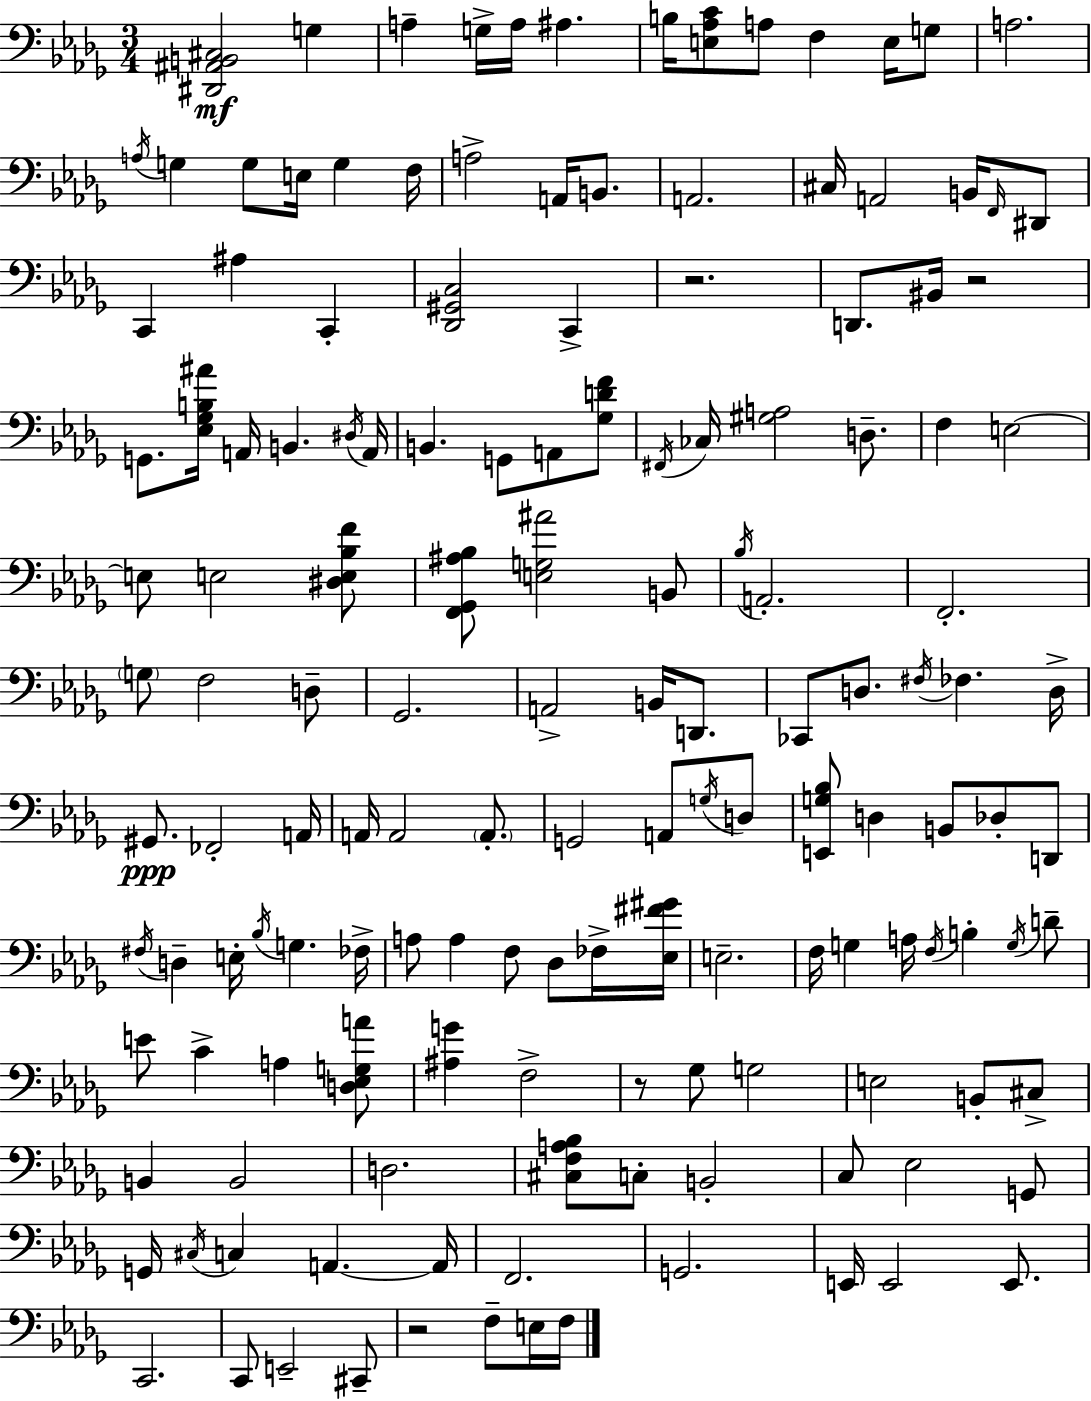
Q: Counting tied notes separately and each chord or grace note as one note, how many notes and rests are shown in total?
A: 148